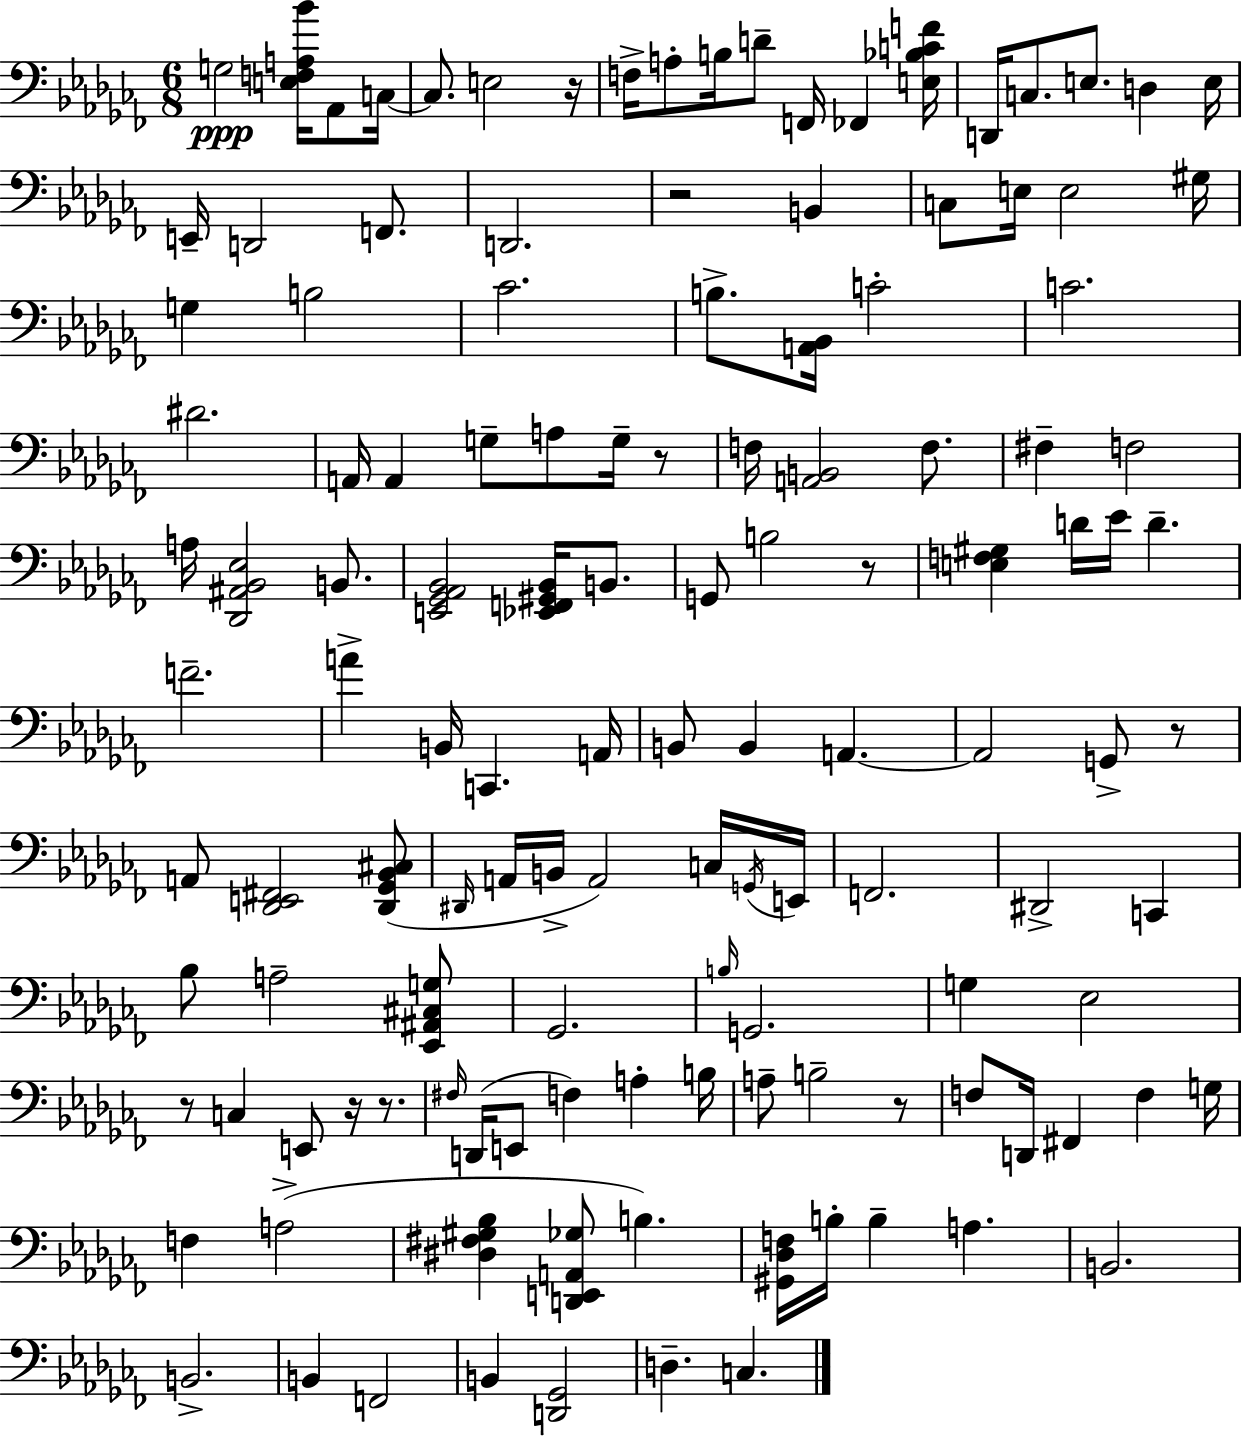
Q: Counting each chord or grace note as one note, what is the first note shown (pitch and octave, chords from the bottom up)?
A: G3